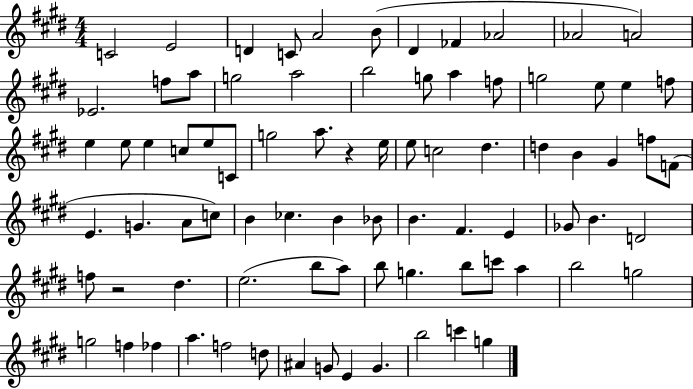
{
  \clef treble
  \numericTimeSignature
  \time 4/4
  \key e \major
  c'2 e'2 | d'4 c'8 a'2 b'8( | dis'4 fes'4 aes'2 | aes'2 a'2) | \break ees'2. f''8 a''8 | g''2 a''2 | b''2 g''8 a''4 f''8 | g''2 e''8 e''4 f''8 | \break e''4 e''8 e''4 c''8 e''8 c'8 | g''2 a''8. r4 e''16 | e''8 c''2 dis''4. | d''4 b'4 gis'4 f''8 f'8( | \break e'4. g'4. a'8 c''8) | b'4 ces''4. b'4 bes'8 | b'4. fis'4. e'4 | ges'8 b'4. d'2 | \break f''8 r2 dis''4. | e''2.( b''8 a''8) | b''8 g''4. b''8 c'''8 a''4 | b''2 g''2 | \break g''2 f''4 fes''4 | a''4. f''2 d''8 | ais'4 g'8 e'4 g'4. | b''2 c'''4 g''4 | \break \bar "|."
}